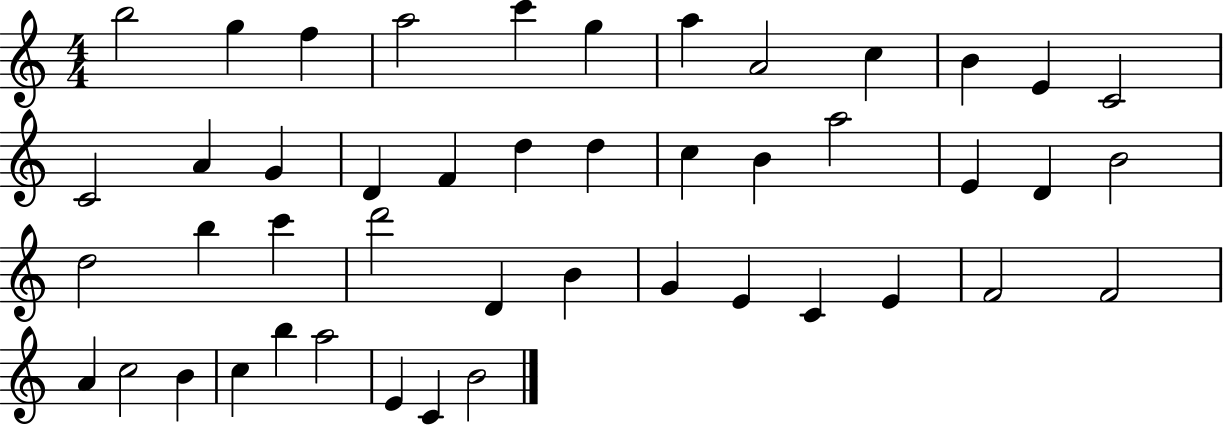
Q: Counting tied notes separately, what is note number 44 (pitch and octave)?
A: E4